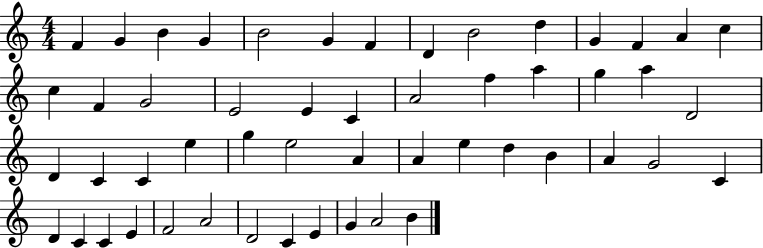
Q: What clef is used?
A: treble